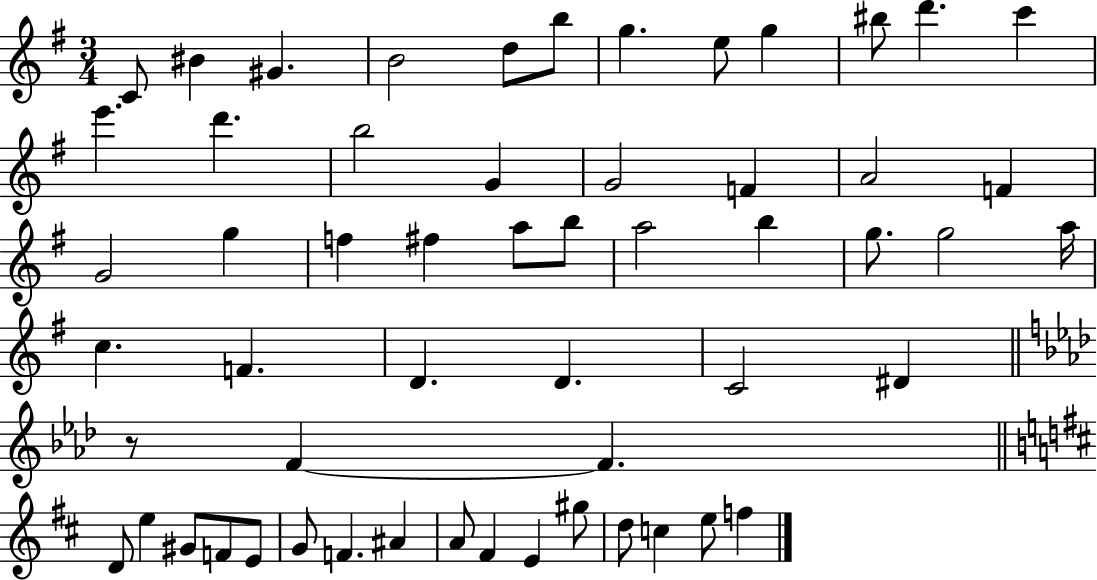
{
  \clef treble
  \numericTimeSignature
  \time 3/4
  \key g \major
  c'8 bis'4 gis'4. | b'2 d''8 b''8 | g''4. e''8 g''4 | bis''8 d'''4. c'''4 | \break e'''4. d'''4. | b''2 g'4 | g'2 f'4 | a'2 f'4 | \break g'2 g''4 | f''4 fis''4 a''8 b''8 | a''2 b''4 | g''8. g''2 a''16 | \break c''4. f'4. | d'4. d'4. | c'2 dis'4 | \bar "||" \break \key f \minor r8 f'4~ f'4. | \bar "||" \break \key b \minor d'8 e''4 gis'8 f'8 e'8 | g'8 f'4. ais'4 | a'8 fis'4 e'4 gis''8 | d''8 c''4 e''8 f''4 | \break \bar "|."
}